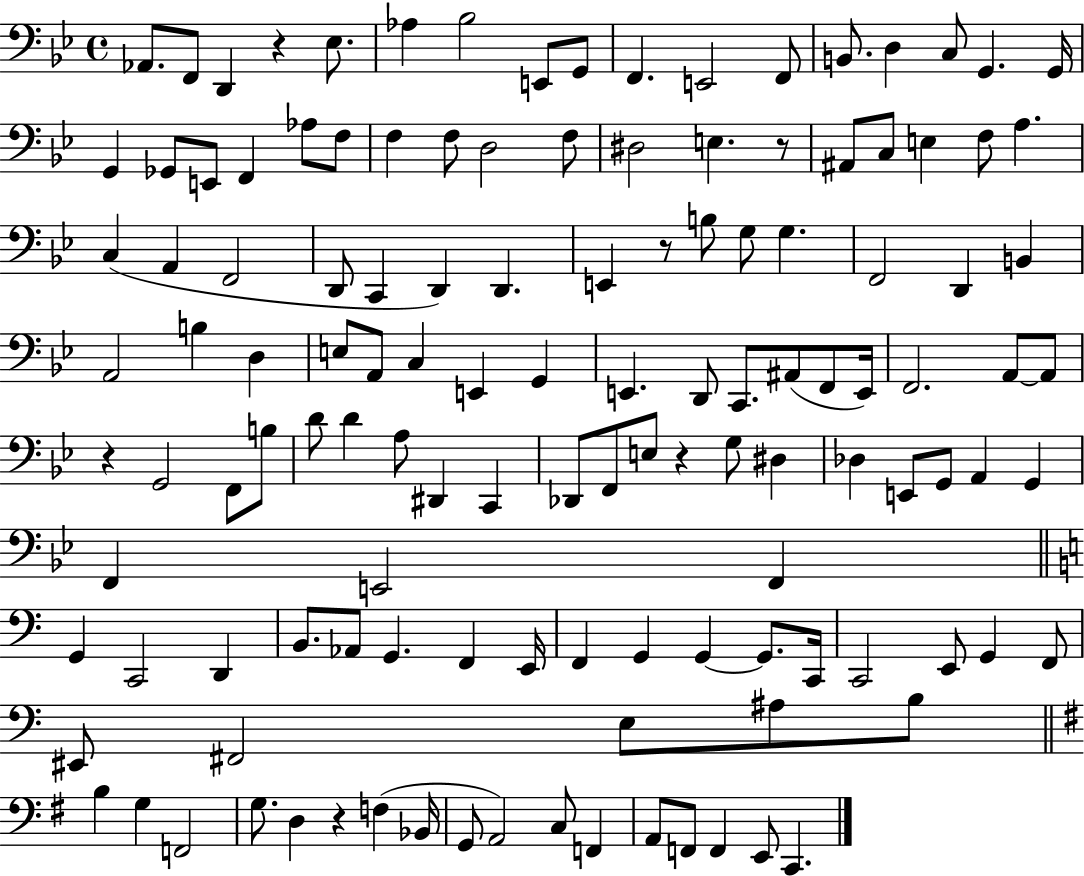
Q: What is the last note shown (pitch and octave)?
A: C2